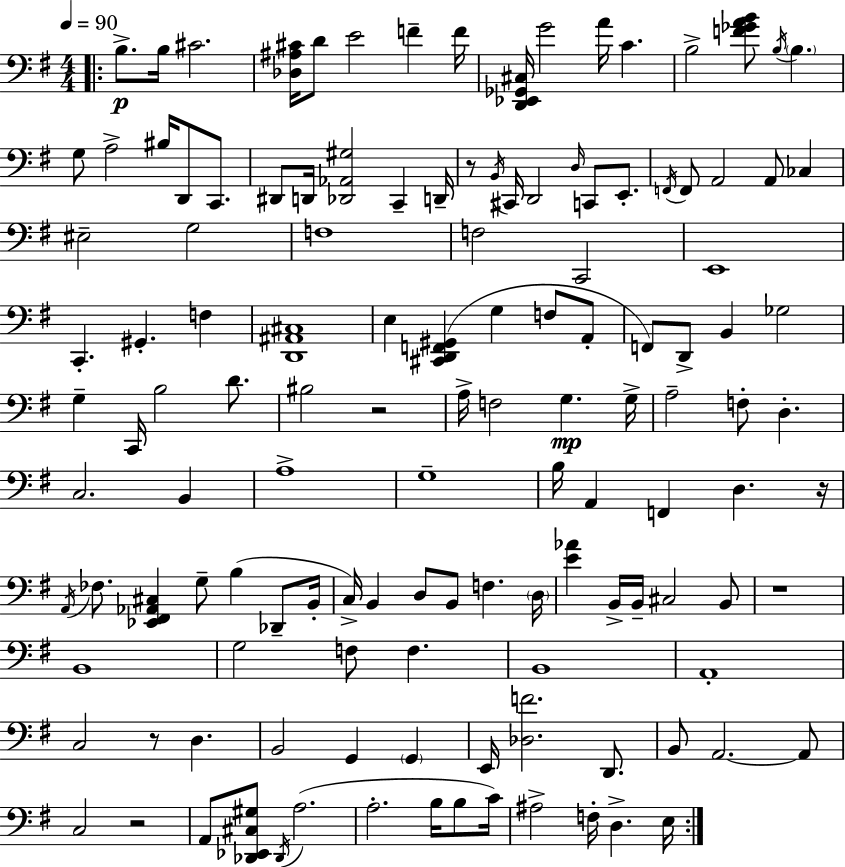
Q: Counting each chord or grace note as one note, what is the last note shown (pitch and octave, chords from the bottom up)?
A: E3